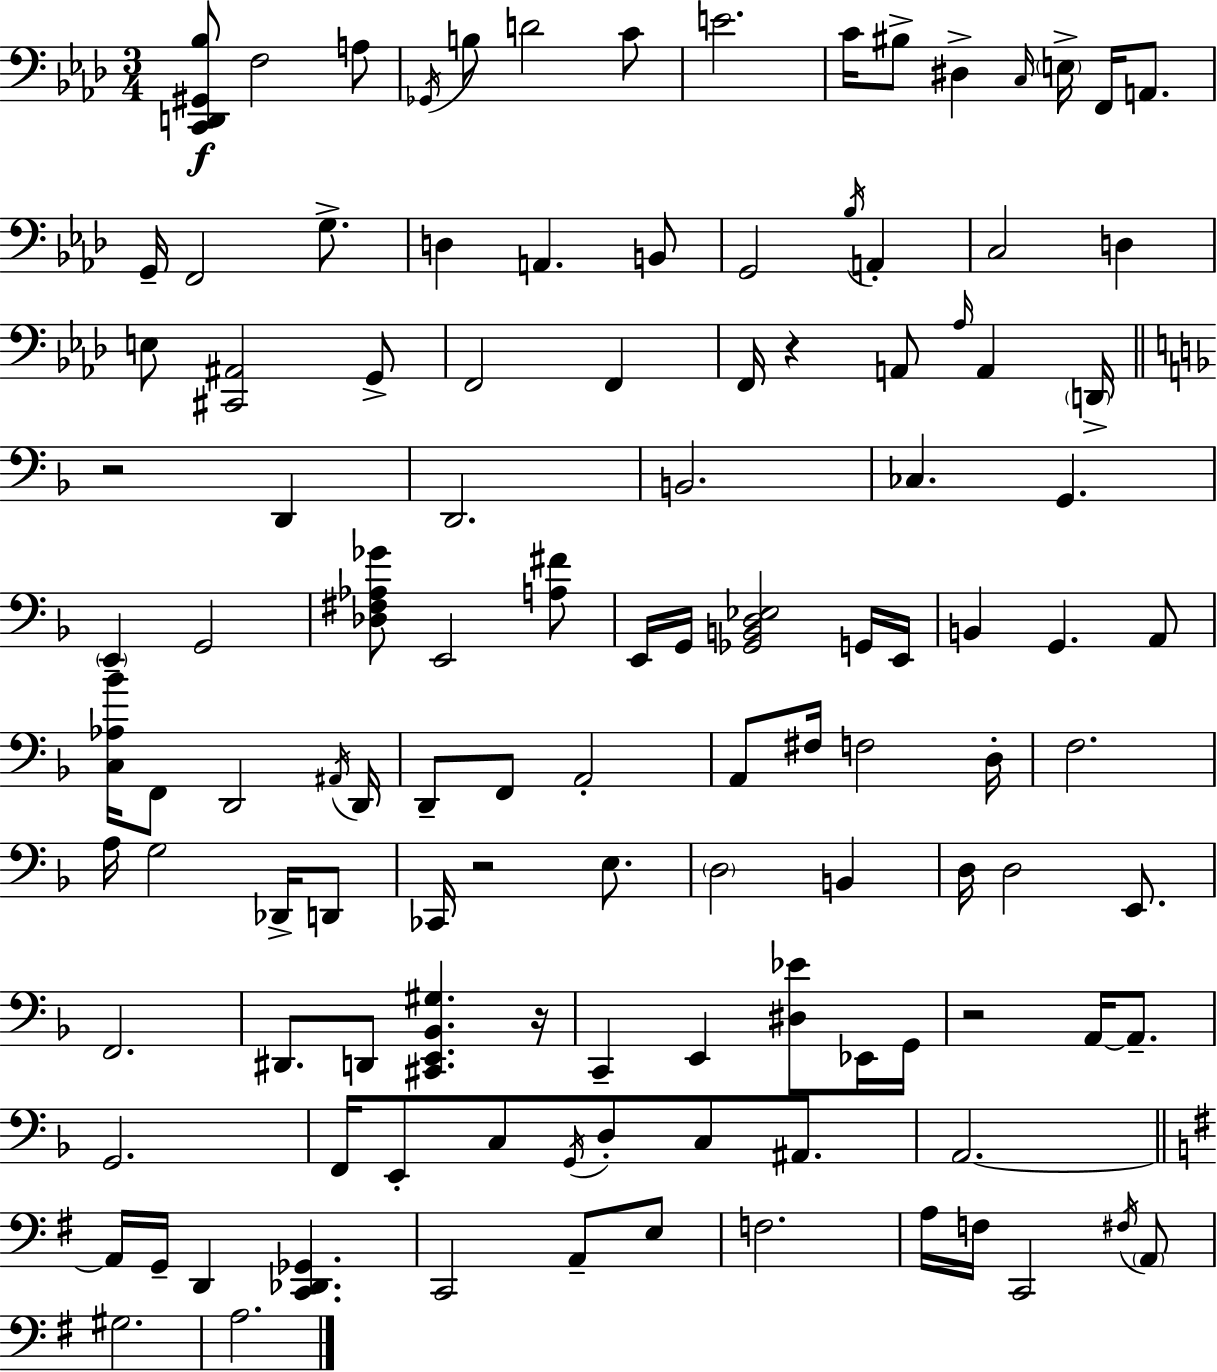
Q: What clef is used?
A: bass